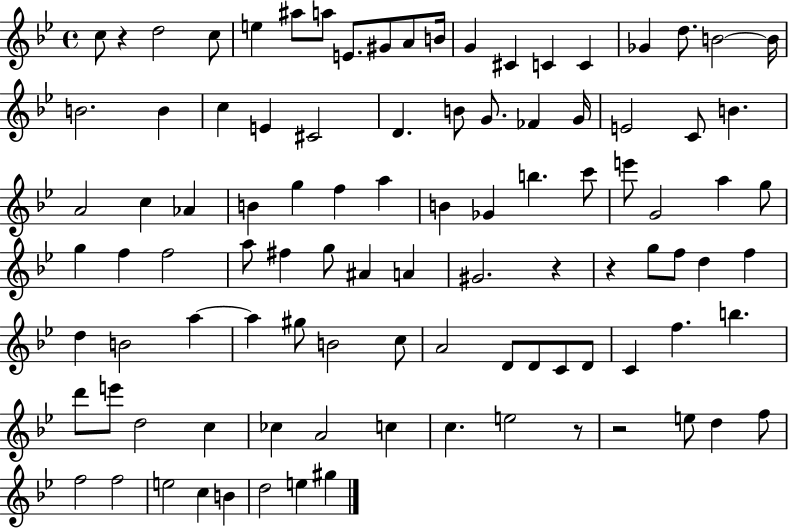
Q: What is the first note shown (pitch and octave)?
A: C5